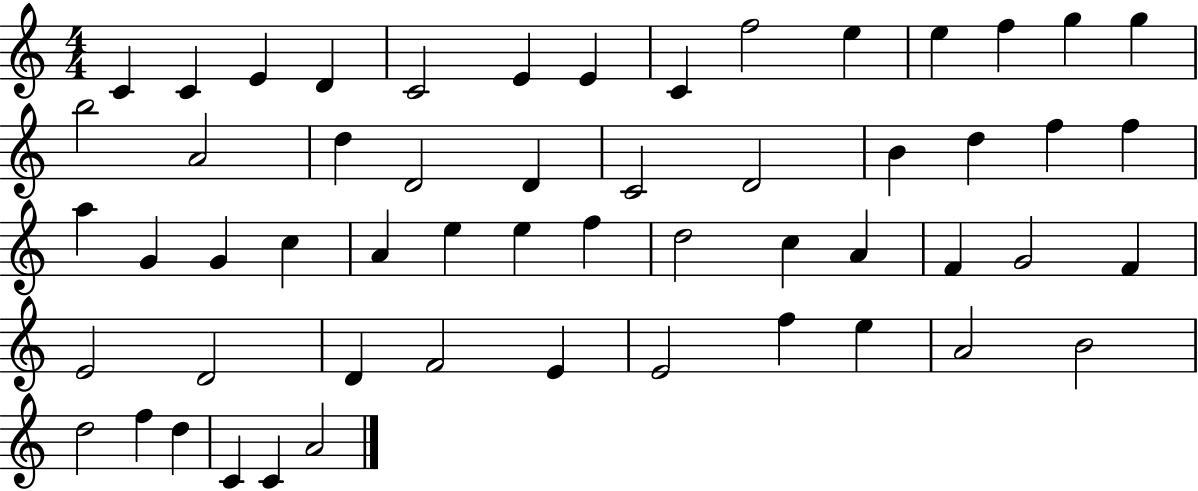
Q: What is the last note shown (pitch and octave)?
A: A4